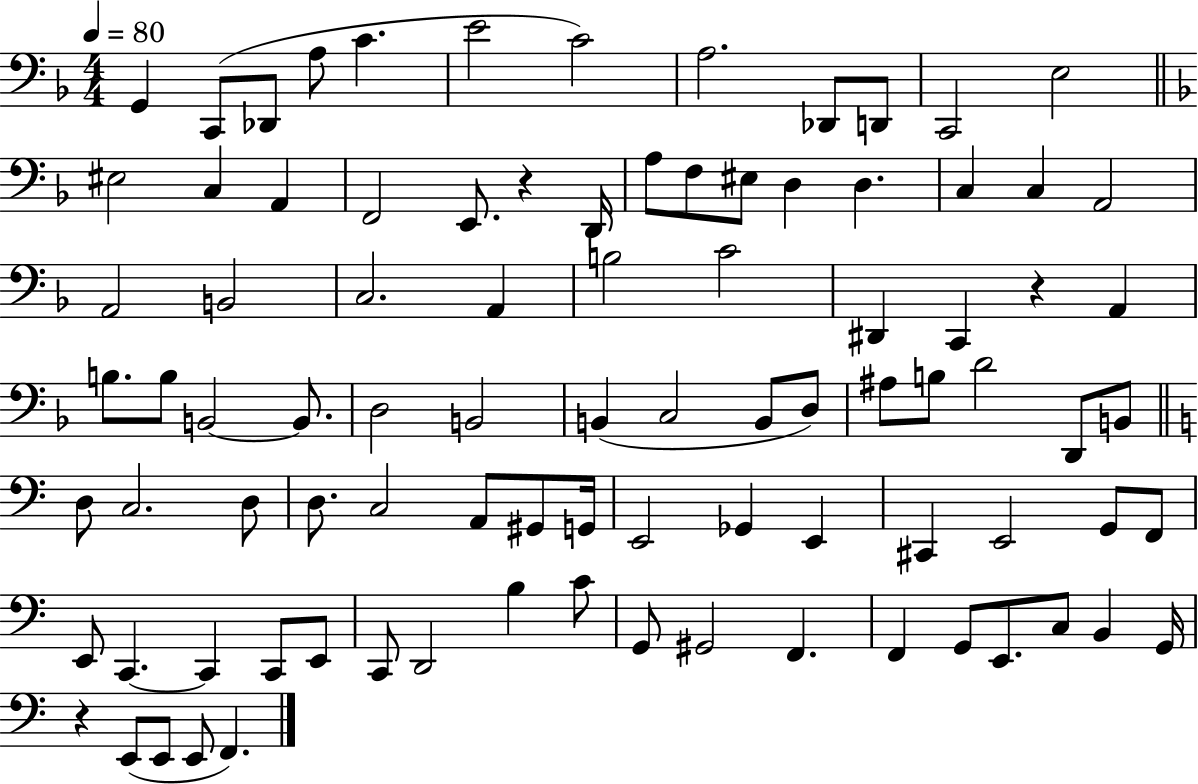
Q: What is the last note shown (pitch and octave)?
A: F2